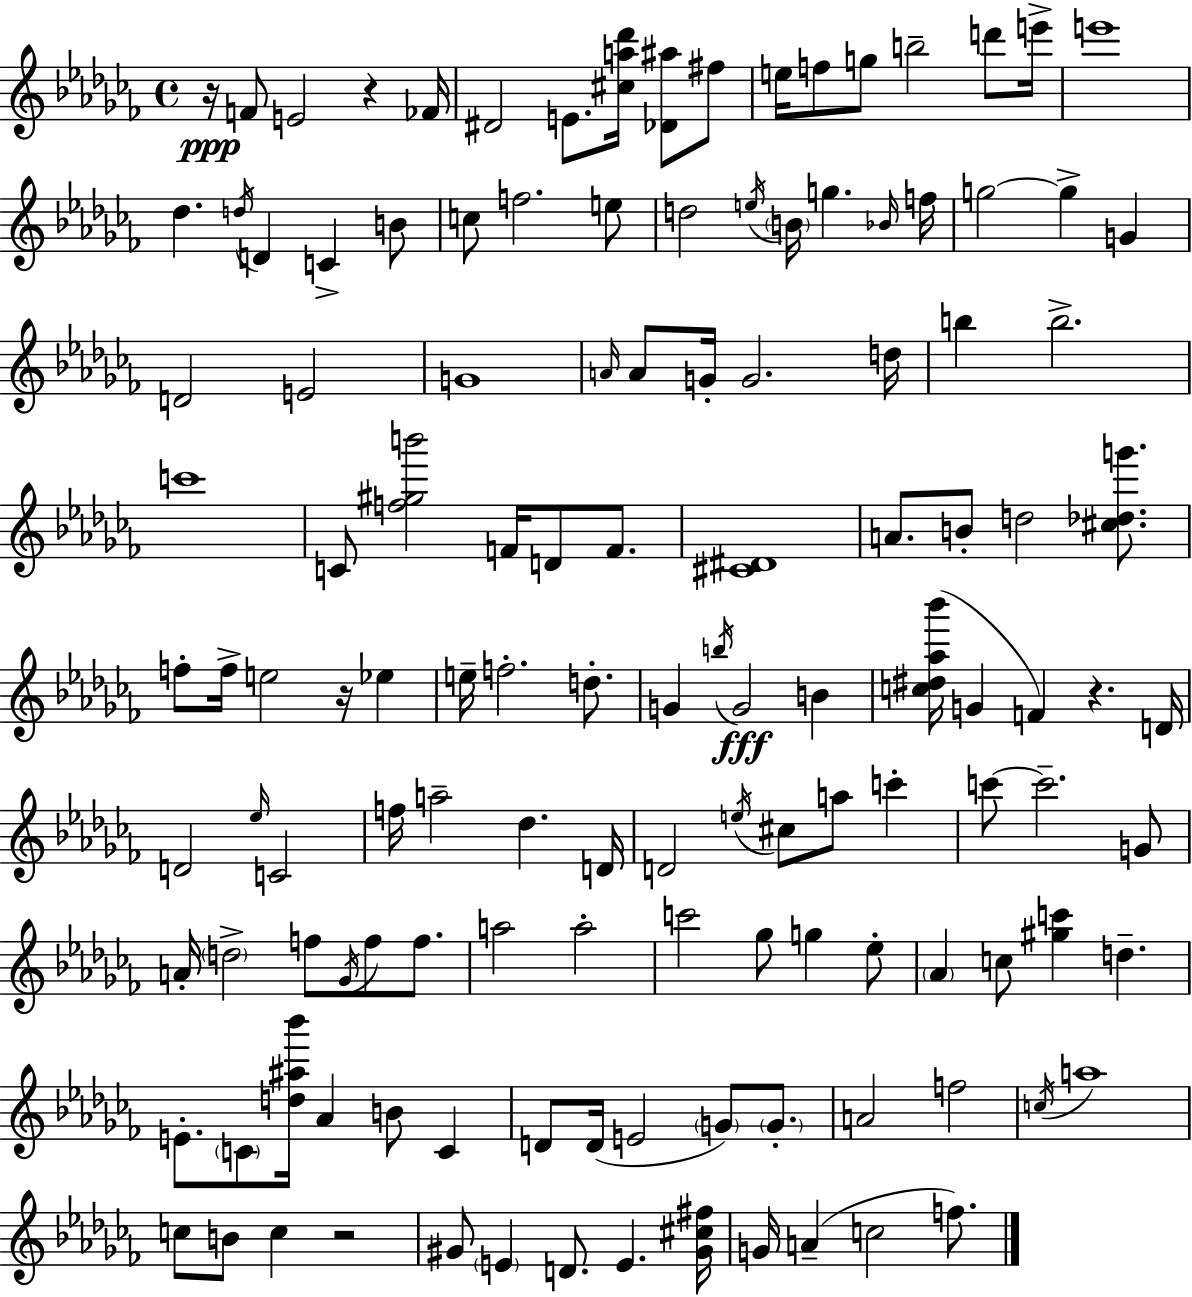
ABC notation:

X:1
T:
M:C
L:1/8
K:Abm
!ppp!z/2 =F =E4 z2 _F/2 | ^D4 =E3/2 [^c=a_d']/2 [_D^a] ^f | =e/2 =f =g !tenuto!=b4 =d' !accent!=e'/2 | =e'8 |
d3 {/=d/2} =D2 !accent!=C2 =B | =c =f6 =e | =d4 {/=e/2} =B/2 =g3 {_B/2} =f/2 | =g4- !accent!=g2 =G2 |
=D4 =E4 | =G8 | {=A/2} =A .=G/2 =G6 =d/2 | =b2 !accent!=b6 |
=c'8 | =C [=f^g=b']4 =F/2 =D =F3/2 | [^C^D]8 | =A3/2 .=B =d4 [^c_d=g']3/2 |
.=f !accent!=f/2 =e4 z/2 _e2 | !tenuto!=e/2 .=f6 .=d3/2 | =G2 {/=b/2} !fff!=G4 =B2 | ([=c^dab']/2 =G2 =F2) z3 =D/2 |
=D4 {e/2} =C4 | =f/2 !tenuto!=a4 d3 =D/2 | =D4 {/=e/2} ^c =a .=c'2 | =c'- !tenuto!=c'6 =G |
.=A/2 !accent!=d4 =f {/G/2} =f =f3/2 | =a4 .=a4 | =c'4 g =g2 .e | A2 =c [^g=c']2 !tenuto!=d3 |
.=E3/2 =C [=d^ab']/2 _A2 =B =C2 | =D (=D/2 =E4 =G) .=G3/2 | =A4 =f4 | {/=c/2} =a8 |
=c =B =c2 z4 | ^G =E2 =D3/2 =E3 [^G^c^f]/2 | =G/2 (!tenuto!=A2 =c4 =f3/2) |]